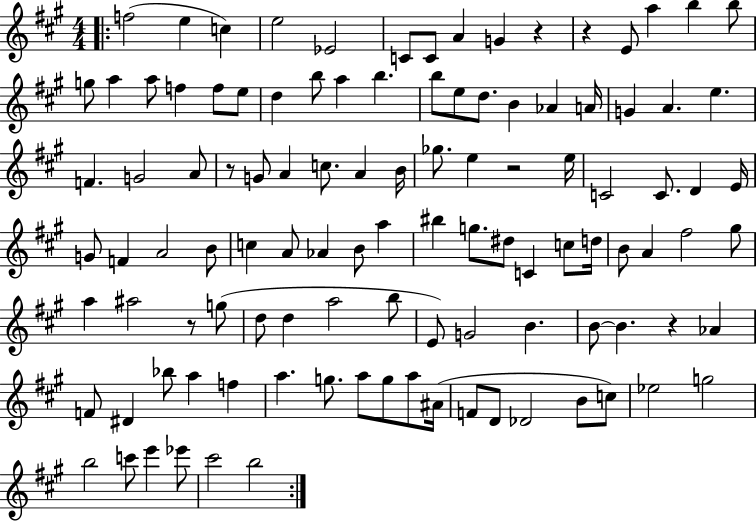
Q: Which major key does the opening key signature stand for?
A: A major